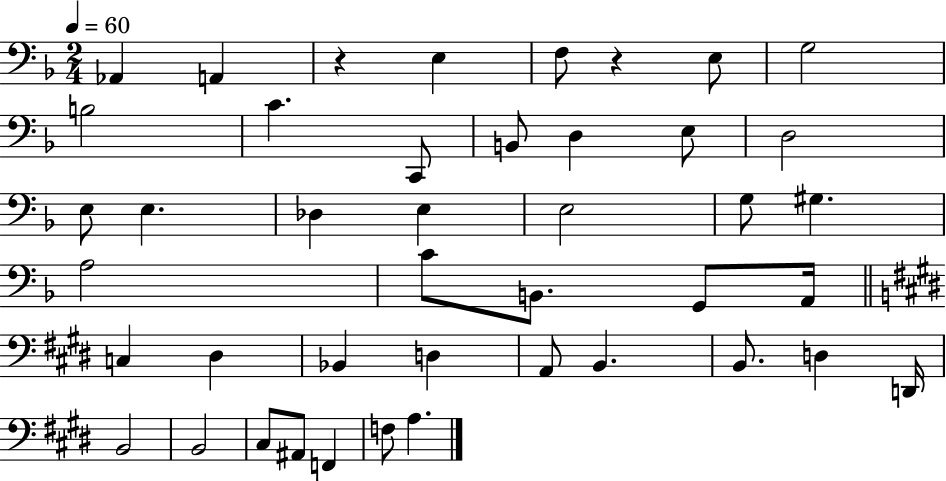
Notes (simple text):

Ab2/q A2/q R/q E3/q F3/e R/q E3/e G3/h B3/h C4/q. C2/e B2/e D3/q E3/e D3/h E3/e E3/q. Db3/q E3/q E3/h G3/e G#3/q. A3/h C4/e B2/e. G2/e A2/s C3/q D#3/q Bb2/q D3/q A2/e B2/q. B2/e. D3/q D2/s B2/h B2/h C#3/e A#2/e F2/q F3/e A3/q.